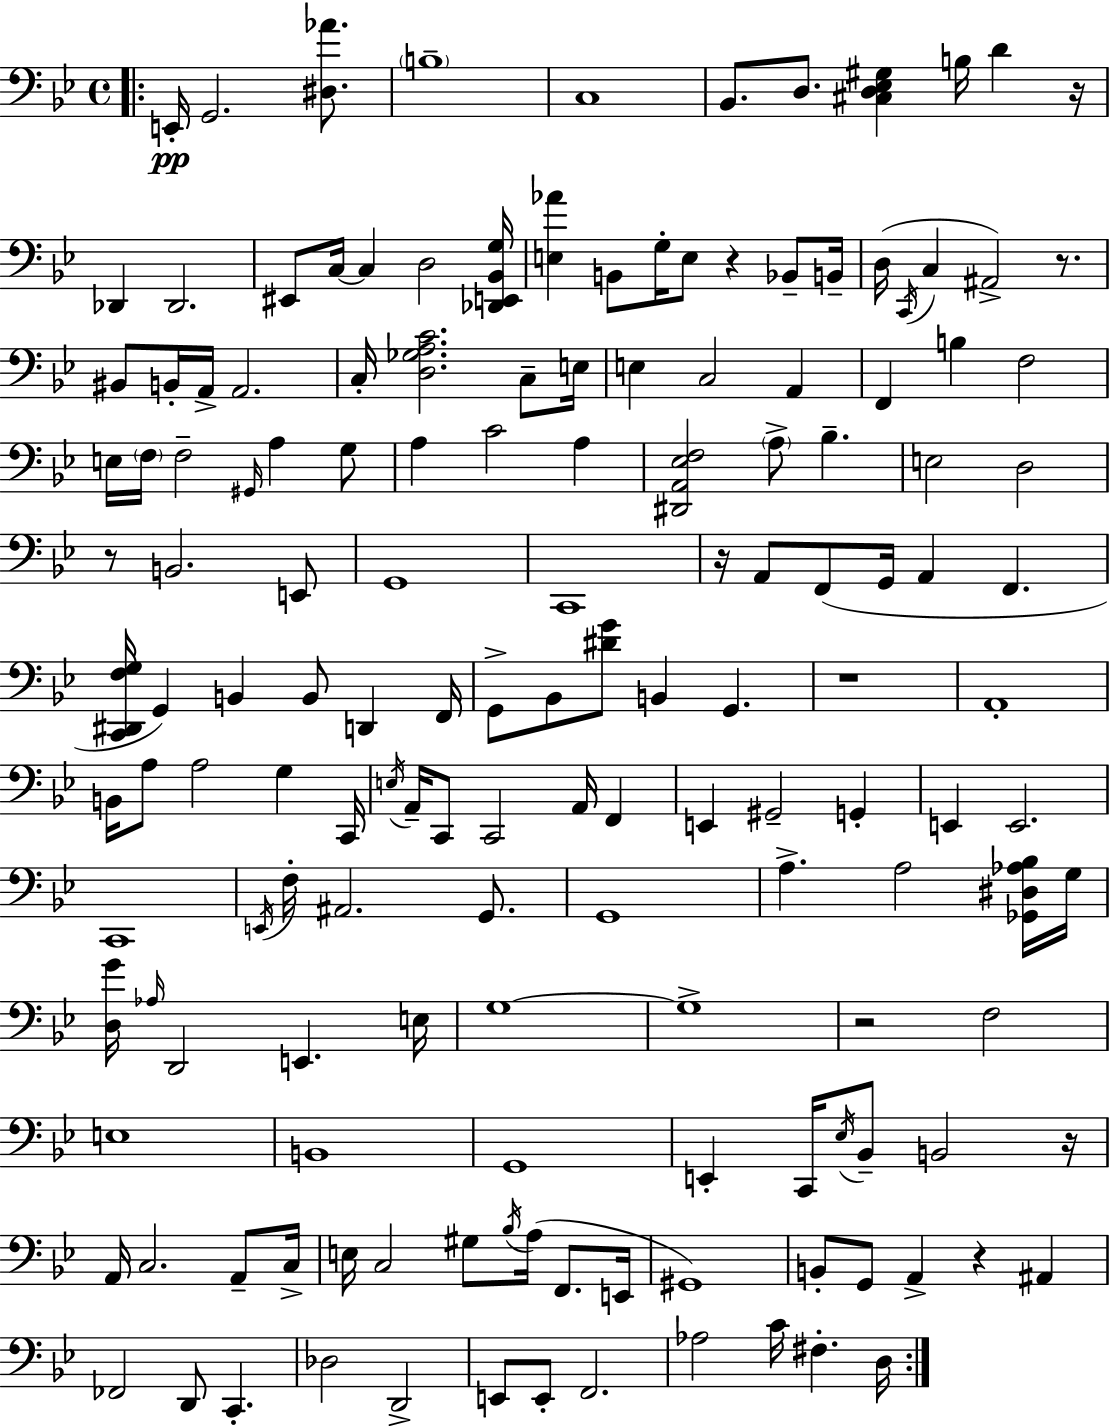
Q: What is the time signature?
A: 4/4